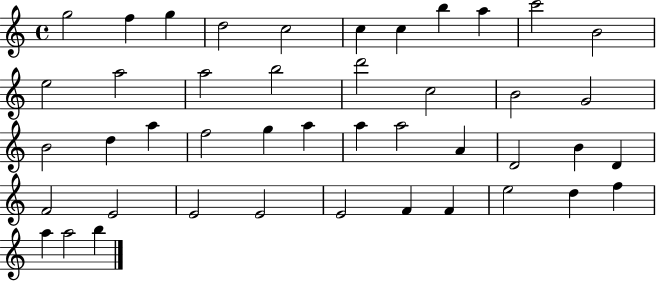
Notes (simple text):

G5/h F5/q G5/q D5/h C5/h C5/q C5/q B5/q A5/q C6/h B4/h E5/h A5/h A5/h B5/h D6/h C5/h B4/h G4/h B4/h D5/q A5/q F5/h G5/q A5/q A5/q A5/h A4/q D4/h B4/q D4/q F4/h E4/h E4/h E4/h E4/h F4/q F4/q E5/h D5/q F5/q A5/q A5/h B5/q